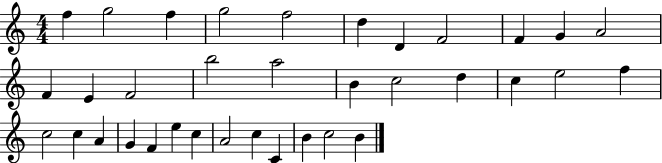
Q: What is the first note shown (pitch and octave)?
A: F5